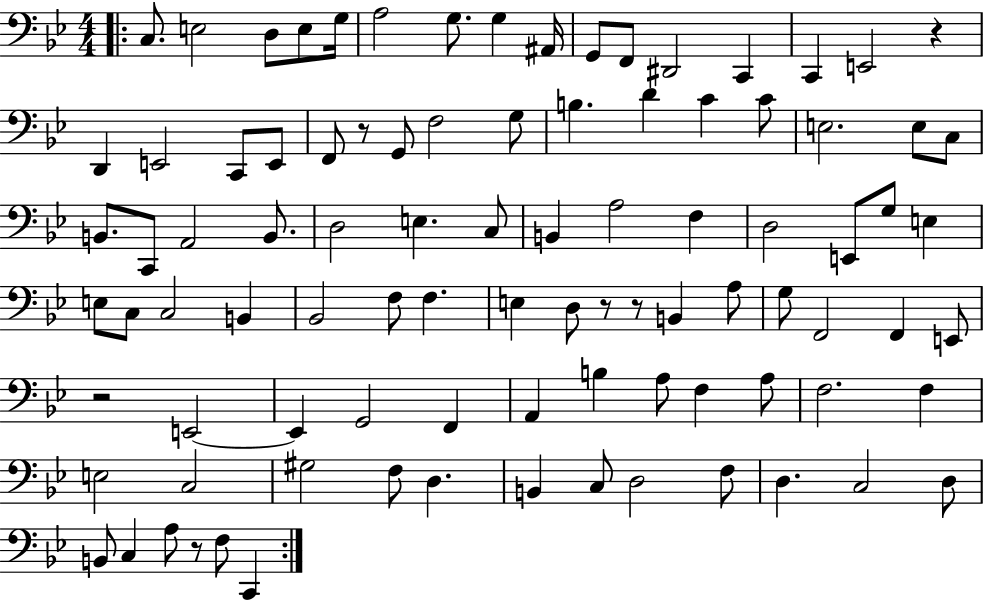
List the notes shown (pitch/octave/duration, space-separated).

C3/e. E3/h D3/e E3/e G3/s A3/h G3/e. G3/q A#2/s G2/e F2/e D#2/h C2/q C2/q E2/h R/q D2/q E2/h C2/e E2/e F2/e R/e G2/e F3/h G3/e B3/q. D4/q C4/q C4/e E3/h. E3/e C3/e B2/e. C2/e A2/h B2/e. D3/h E3/q. C3/e B2/q A3/h F3/q D3/h E2/e G3/e E3/q E3/e C3/e C3/h B2/q Bb2/h F3/e F3/q. E3/q D3/e R/e R/e B2/q A3/e G3/e F2/h F2/q E2/e R/h E2/h E2/q G2/h F2/q A2/q B3/q A3/e F3/q A3/e F3/h. F3/q E3/h C3/h G#3/h F3/e D3/q. B2/q C3/e D3/h F3/e D3/q. C3/h D3/e B2/e C3/q A3/e R/e F3/e C2/q